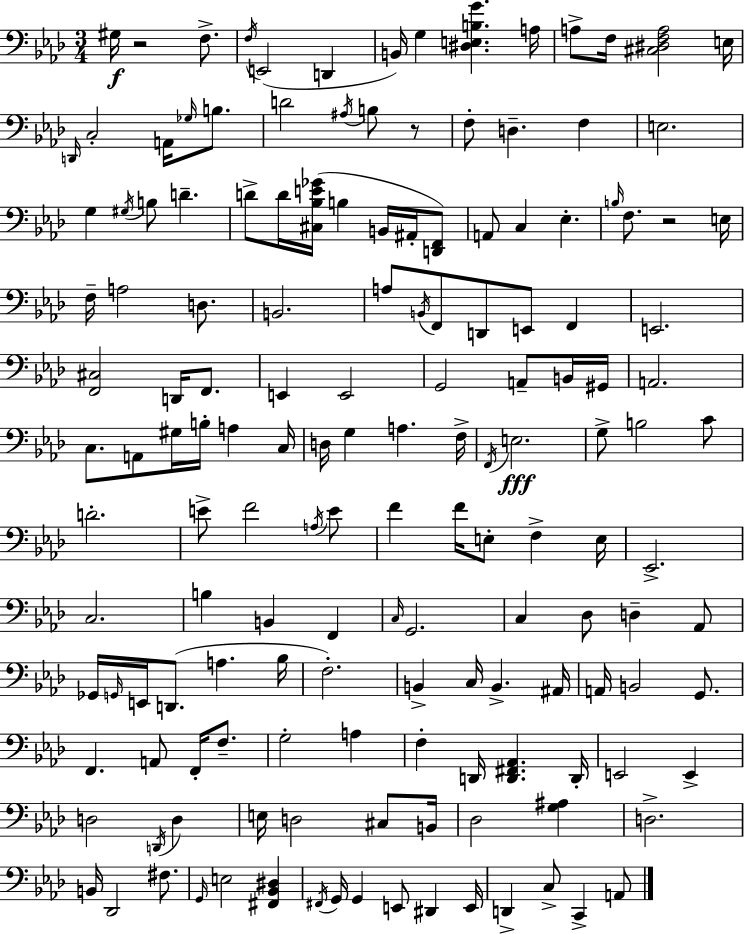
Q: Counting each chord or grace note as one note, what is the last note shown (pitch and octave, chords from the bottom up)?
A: A2